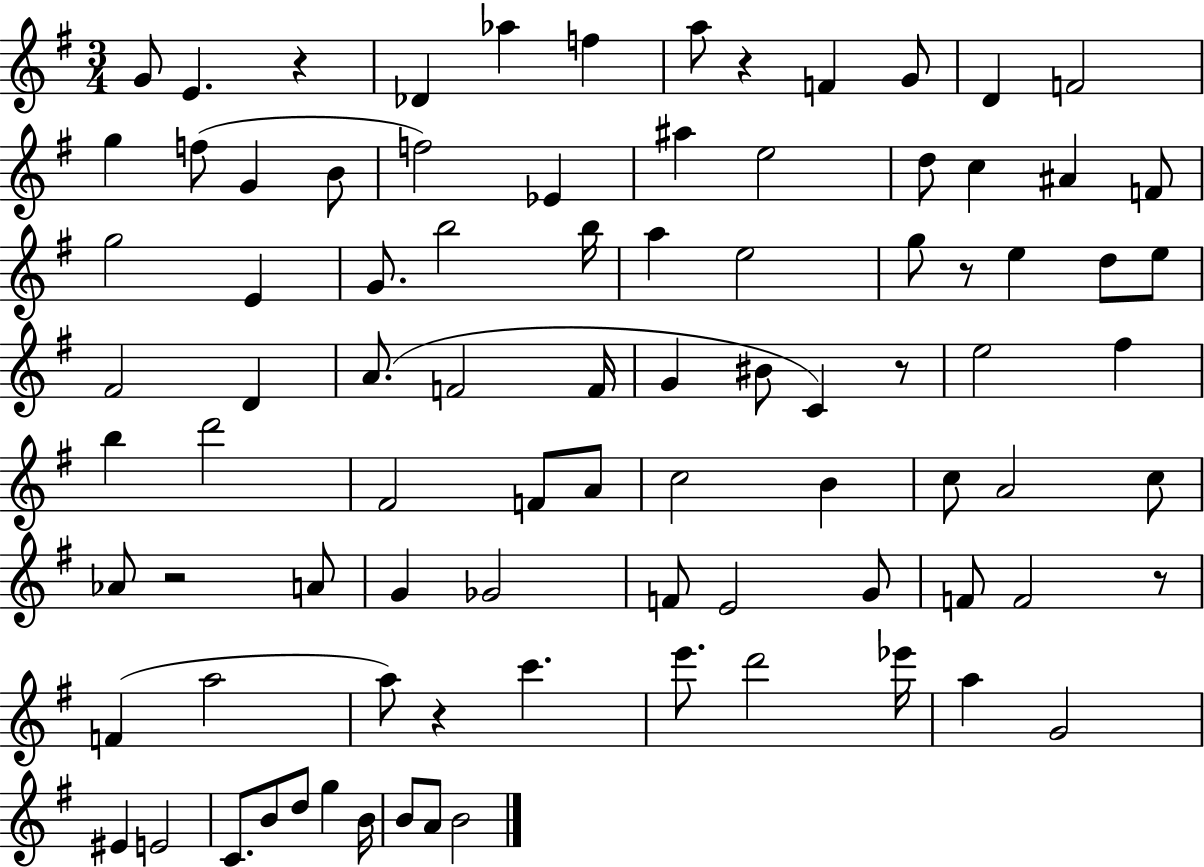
{
  \clef treble
  \numericTimeSignature
  \time 3/4
  \key g \major
  g'8 e'4. r4 | des'4 aes''4 f''4 | a''8 r4 f'4 g'8 | d'4 f'2 | \break g''4 f''8( g'4 b'8 | f''2) ees'4 | ais''4 e''2 | d''8 c''4 ais'4 f'8 | \break g''2 e'4 | g'8. b''2 b''16 | a''4 e''2 | g''8 r8 e''4 d''8 e''8 | \break fis'2 d'4 | a'8.( f'2 f'16 | g'4 bis'8 c'4) r8 | e''2 fis''4 | \break b''4 d'''2 | fis'2 f'8 a'8 | c''2 b'4 | c''8 a'2 c''8 | \break aes'8 r2 a'8 | g'4 ges'2 | f'8 e'2 g'8 | f'8 f'2 r8 | \break f'4( a''2 | a''8) r4 c'''4. | e'''8. d'''2 ees'''16 | a''4 g'2 | \break eis'4 e'2 | c'8. b'8 d''8 g''4 b'16 | b'8 a'8 b'2 | \bar "|."
}